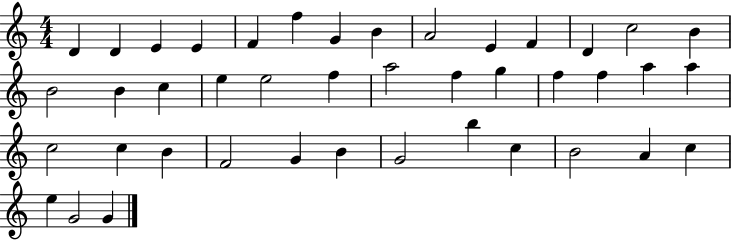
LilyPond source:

{
  \clef treble
  \numericTimeSignature
  \time 4/4
  \key c \major
  d'4 d'4 e'4 e'4 | f'4 f''4 g'4 b'4 | a'2 e'4 f'4 | d'4 c''2 b'4 | \break b'2 b'4 c''4 | e''4 e''2 f''4 | a''2 f''4 g''4 | f''4 f''4 a''4 a''4 | \break c''2 c''4 b'4 | f'2 g'4 b'4 | g'2 b''4 c''4 | b'2 a'4 c''4 | \break e''4 g'2 g'4 | \bar "|."
}